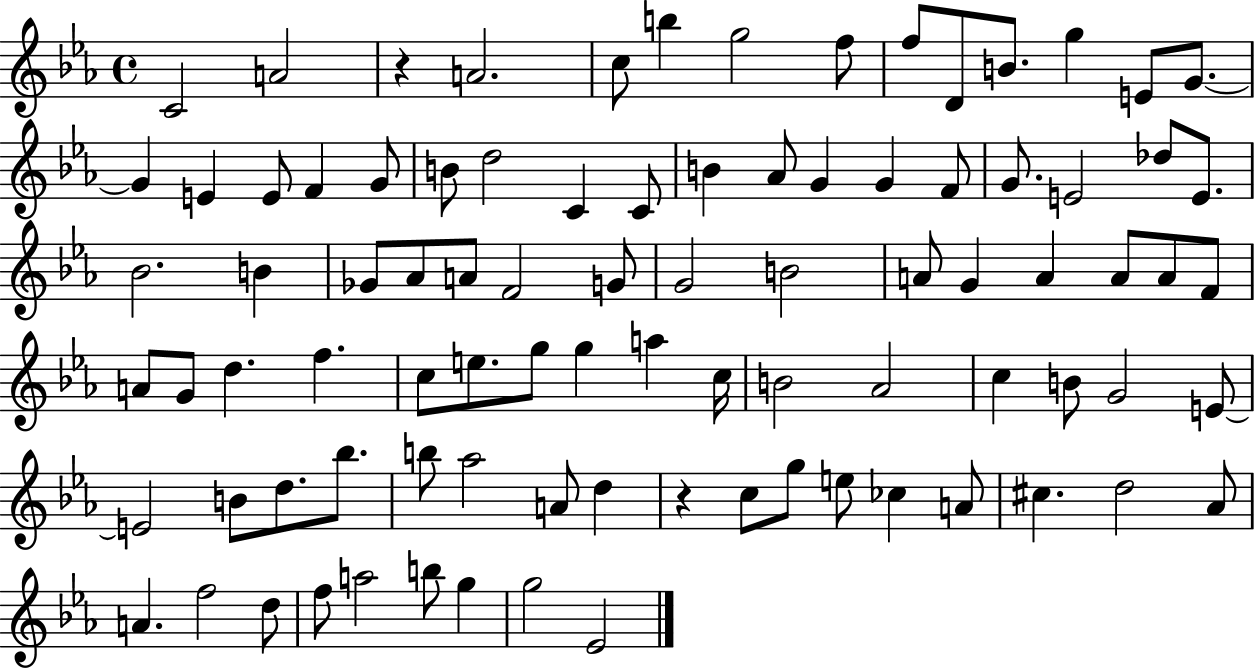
X:1
T:
M:C
L:1/8
K:Eb
C4 =A4 | z2 =A6 | c =b2 g4 f | f D =B3/2 g2 =E G3/2- |
G2 =E2 =E F2 G | =B d4 C2 C | =B2 A G2 G2 F | G3/2 =E4 _d =E3/2 |
B6 =B2 | _G A =A F4 =G | G4 =B4 | =A G2 =A2 =A =A F |
=A G d3 f3 | c =e3/2 g g2 =a2 c/2 | =B4 A4 | c2 =B G4 =E- |
=E4 =B d3/2 _b3/2 | =b a4 =A d2 | z2 c g =e _c2 =A | ^c3 d4 A |
=A3 f4 d | f =a4 =b g2 | g4 E4 |]